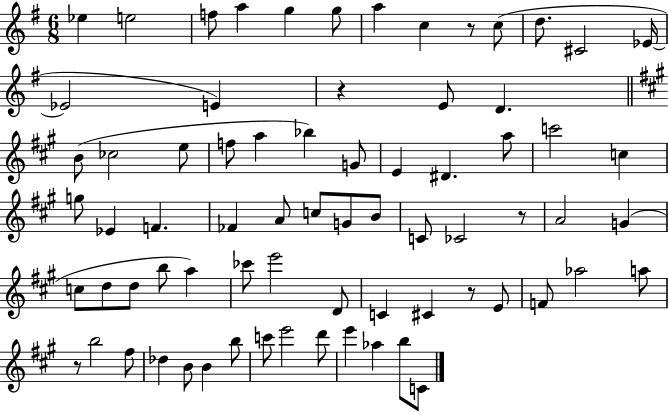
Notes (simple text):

Eb5/q E5/h F5/e A5/q G5/q G5/e A5/q C5/q R/e C5/e D5/e. C#4/h Eb4/s Eb4/h E4/q R/q E4/e D4/q. B4/e Cb5/h E5/e F5/e A5/q Bb5/q G4/e E4/q D#4/q. A5/e C6/h C5/q G5/e Eb4/q F4/q. Fb4/q A4/e C5/e G4/e B4/e C4/e Cb4/h R/e A4/h G4/q C5/e D5/e D5/e B5/e A5/q Cb6/e E6/h D4/e C4/q C#4/q R/e E4/e F4/e Ab5/h A5/e R/e B5/h F#5/e Db5/q B4/e B4/q B5/e C6/e E6/h D6/e E6/q Ab5/q B5/e C4/e